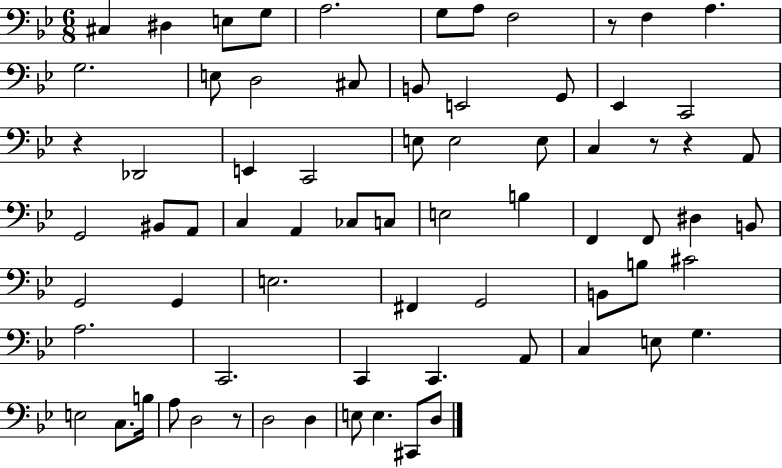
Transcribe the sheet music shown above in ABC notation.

X:1
T:
M:6/8
L:1/8
K:Bb clef=bass
^C,2 ^D,2 =E, G, | A,6 | G, A, F,4 | z F,2 A,3 |
G,6 | =E, D,4 ^C, | =B,, =E,,4 G,, | E,,2 C,,4 |
z2 _D,,4 | =E,,2 C,,4 | =E, =E,4 =E, | C,2 z z2 A,, |
G,,4 ^B,, A,, | C,2 A,,2 _C, =C, | =E,4 =B,2 | F,,2 F,, ^D,2 =B,, |
G,,4 G,,2 | =E,6 | ^F,,2 G,,4 | =B,, =B, ^C4 |
A,6 | C,,6 | C,,2 C,,3 A,, | C,2 =E, G,3 |
=E,4 C,3/2 =B,/2 | A, D,4 z | D,4 D,2 | =E, =E,3 ^C,, D, |]